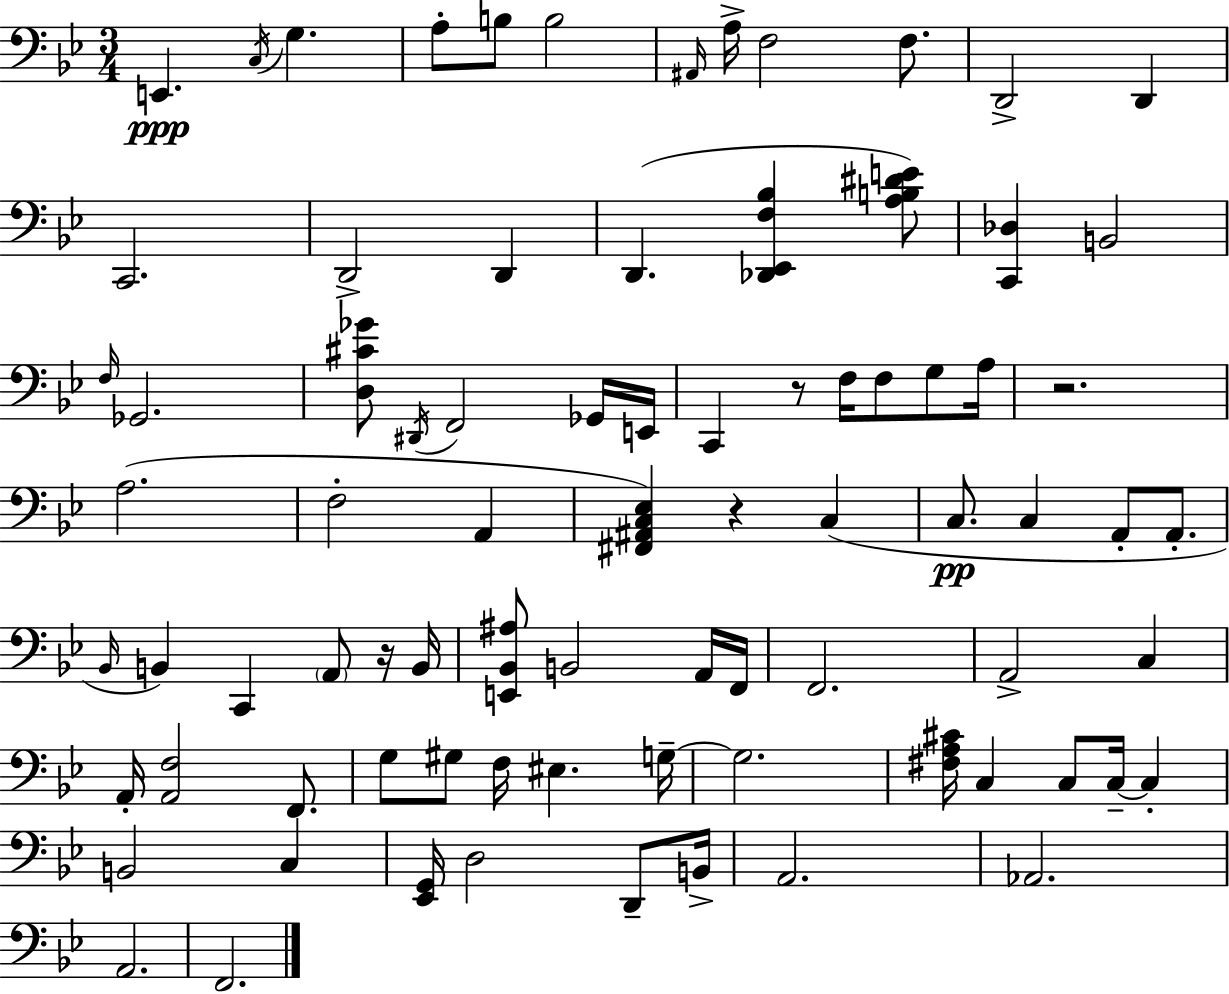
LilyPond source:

{
  \clef bass
  \numericTimeSignature
  \time 3/4
  \key g \minor
  e,4.\ppp \acciaccatura { c16 } g4. | a8-. b8 b2 | \grace { ais,16 } a16-> f2 f8. | d,2-> d,4 | \break c,2. | d,2-> d,4 | d,4.( <des, ees, f bes>4 <a b dis' e'>8) | <c, des>4 b,2 | \break \grace { f16 } ges,2. | <d cis' ges'>8 \acciaccatura { dis,16 } f,2 ges,16 e,16 | c,4 r8 f16 f8 g8 a16 | r2. | \break a2.( | f2-. a,4 | <fis, ais, c ees>4) r4 c4( | c8.\pp c4 a,8-. a,8.-. | \break \grace { bes,16 }) b,4 c,4 \parenthesize a,8 r16 b,16 | <e, bes, ais>8 b,2 a,16 f,16 | f,2. | a,2-> c4 | \break a,16-. <a, f>2 f,8. | g8 gis8 f16 eis4. g16--~ | g2. | <fis a cis'>16 c4 c8 c16--~ c4-. | \break b,2 c4 | <ees, g,>16 d2 d,8-- b,16-> | a,2. | aes,2. | \break a,2. | f,2. | \bar "|."
}